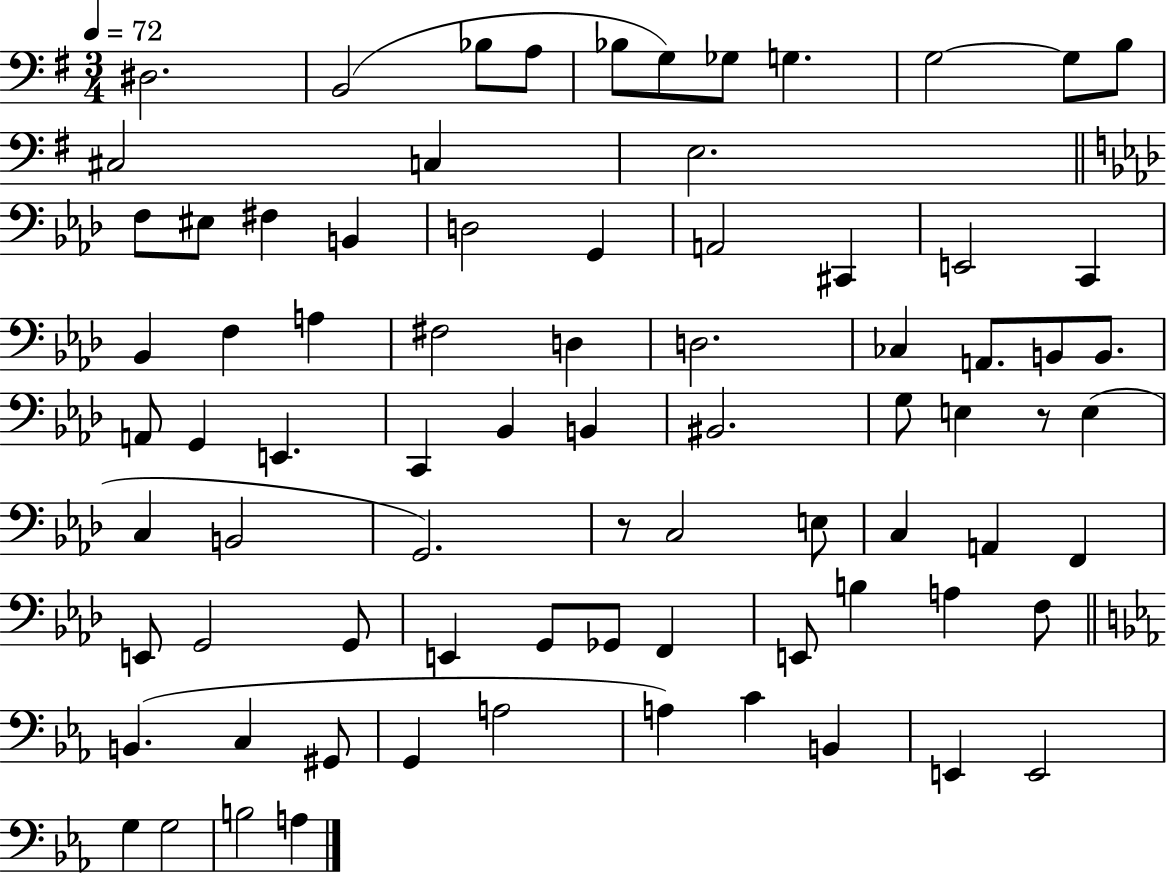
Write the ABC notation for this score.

X:1
T:
M:3/4
L:1/8
Q:1/4=72
K:G clef=bass
^D,6 | (B,,4 _B, A, | _B, G,) _G, =G,3 | G,4- G, B, |
^C,4 =C,2 | E,6 ||
K:Ab clef=bass
F, ^E, ^F,2 =B,,2 | =D,4 G,,2 | =A,,4 ^C,,2 | =E,,4 C,,2 |
B,,2 F,2 =A,2 | ^F,4 =D,2 | =D,6 | _C,2 =A,,3/2 =B,, =B,,3/2 |
=A,, G,,2 =E,,3 | C,,2 B,,2 =B,,2 | ^B,,6 | G, =E,2 z (=E,2 |
C,2 =B,,4 | G,,6) | z C,4 =E, | C,2 =A,,2 F,,2 |
=E,, G,,4 G,, | =E,,2 G,, _G,, F,,2 | =E,, =B,2 =A,2 F, ||
K:Cm clef=bass
(=B,,3 C,2 ^G,, | G,,2 =A,4 | =A,2) C2 =B,,2 | =E,,2 =E,,4 |
G,2 G,4 | =B,4 =A,2 |]